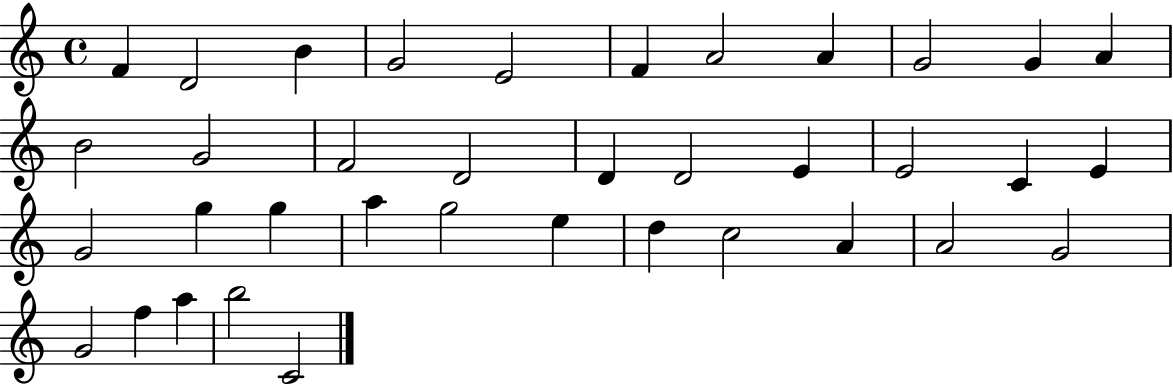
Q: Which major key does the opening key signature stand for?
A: C major